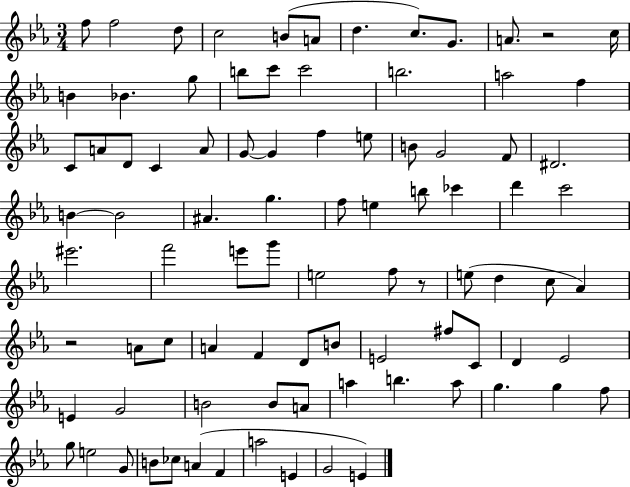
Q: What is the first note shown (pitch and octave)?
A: F5